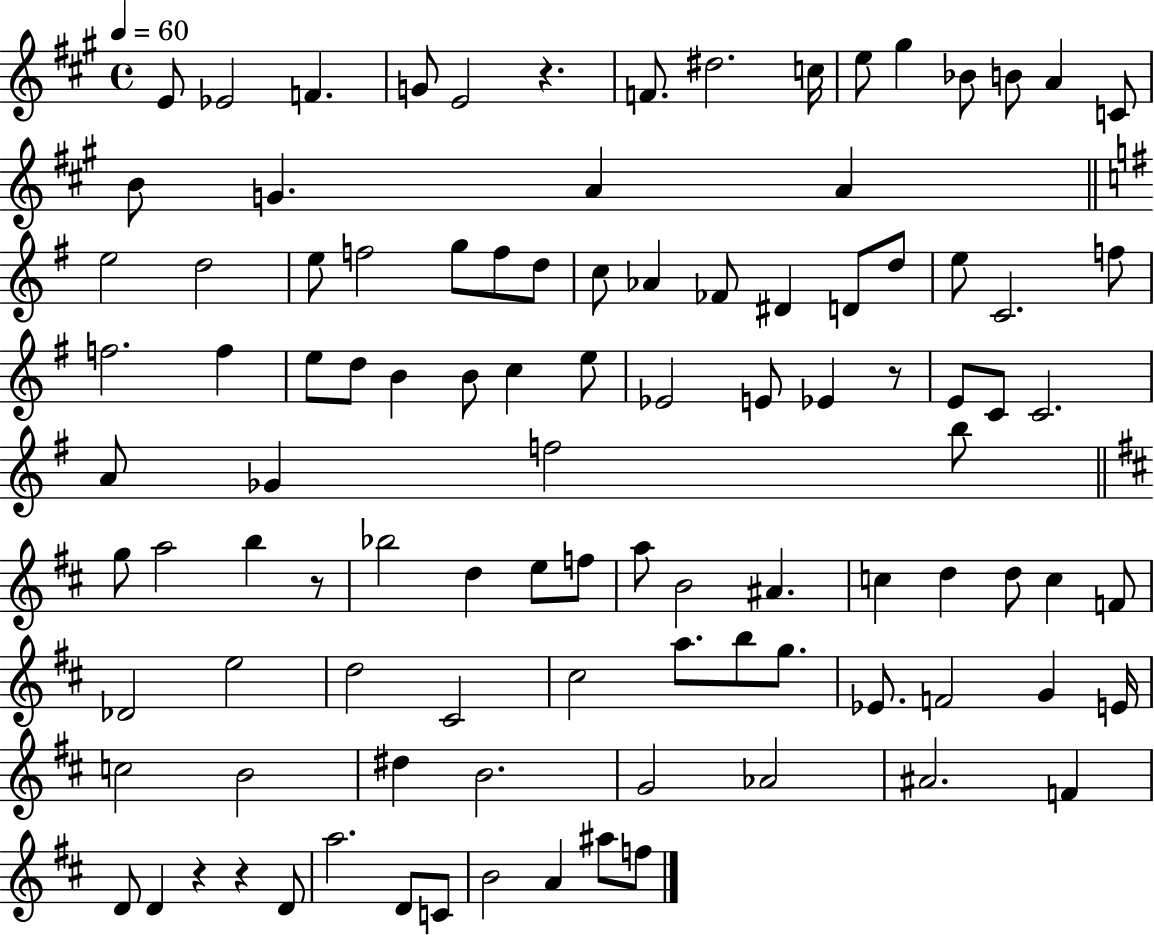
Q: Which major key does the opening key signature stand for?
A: A major